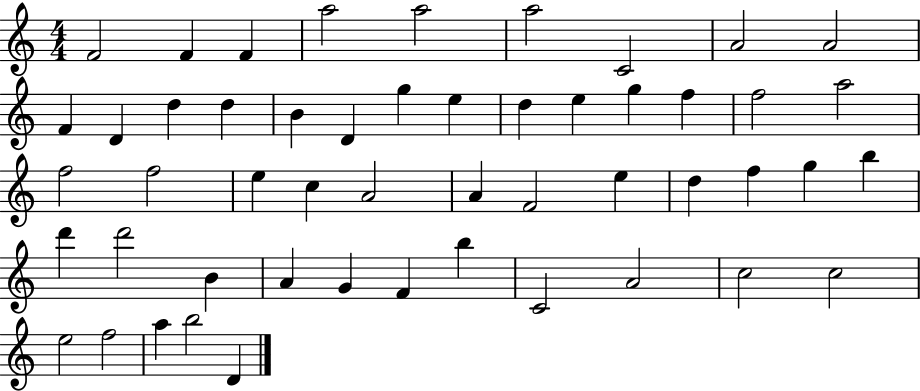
{
  \clef treble
  \numericTimeSignature
  \time 4/4
  \key c \major
  f'2 f'4 f'4 | a''2 a''2 | a''2 c'2 | a'2 a'2 | \break f'4 d'4 d''4 d''4 | b'4 d'4 g''4 e''4 | d''4 e''4 g''4 f''4 | f''2 a''2 | \break f''2 f''2 | e''4 c''4 a'2 | a'4 f'2 e''4 | d''4 f''4 g''4 b''4 | \break d'''4 d'''2 b'4 | a'4 g'4 f'4 b''4 | c'2 a'2 | c''2 c''2 | \break e''2 f''2 | a''4 b''2 d'4 | \bar "|."
}